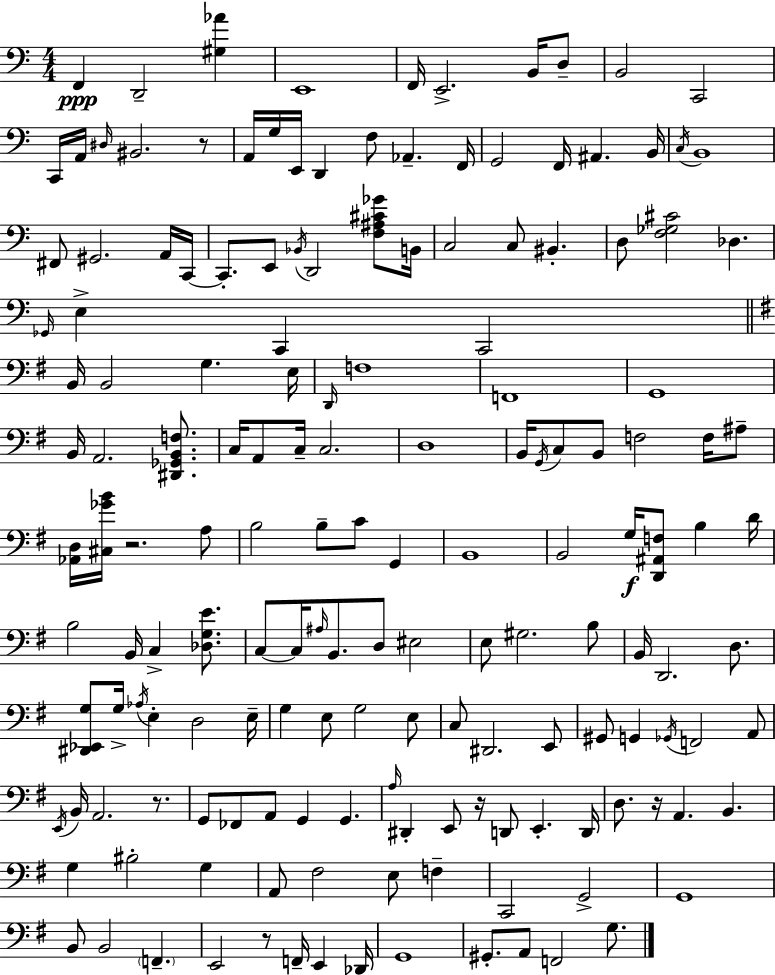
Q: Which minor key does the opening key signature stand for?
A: A minor